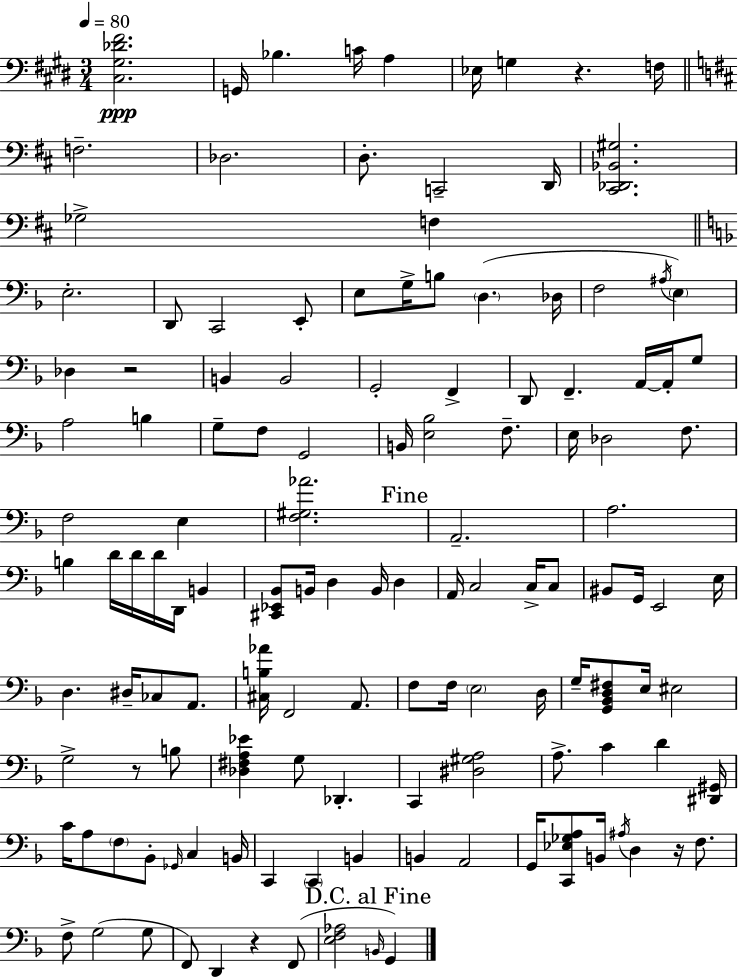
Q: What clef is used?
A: bass